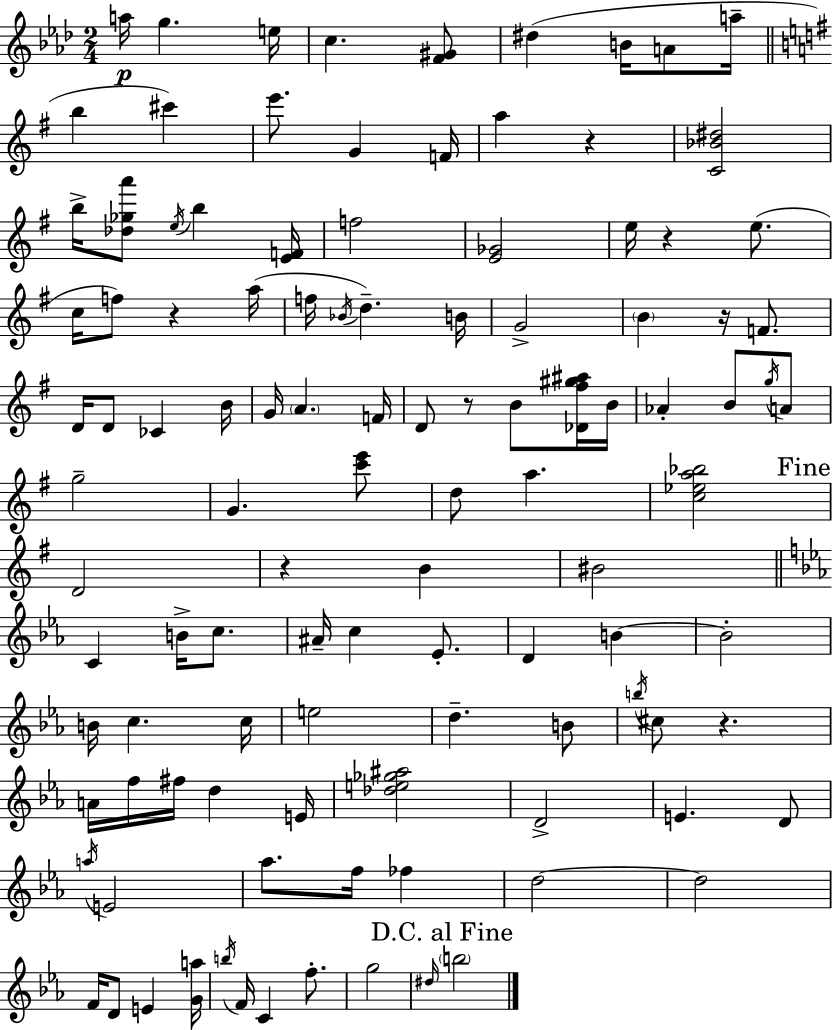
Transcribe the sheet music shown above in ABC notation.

X:1
T:
M:2/4
L:1/8
K:Fm
!p!=a/2 g3 =e/2 | c3 [F^G] | (^d2 =B/2 =A !tenuto!=a/2 ||
K:Em
b2 ^c'2) | e'3/2 G2 =F/2 | a2 z2 | [C_B^d]4 |
!accent!b/2 [_d_ga'] {/e/2} b2 [E=F]/2 | =f4 | [E_G]4 | e/2 z2 (e3/2 |
c/2 =f) z2 (a/2 | =f/2 {/_B/2} !tenuto!d3) =B/2 | !accent!G4 | B2 z/2 =F3/2 |
D/2 D _C2 B/2 | G/2 A3 =F/2 | D z B [_Df^g^a]/2 B/2 | ._A2 B {/g/2} =A |
!tenuto!g4 | G3 [c'e'] | d a3 | [c_ea_b]4 "^Fine"|
D4 | z2 B2 | ^B4 ||
K:Eb
C2 !accent!=B/2 c3/2 | !tenuto!^A/2 c2 .E3/2 | D2 =B2- | .=B4 |
=B/2 c3 c/2 | =e4 | !tenuto!d3 =B | {/=b/2} ^c z3 |
=A/2 f/2 ^f/2 d2 =E/2 | [_d=e_g^a]4 | !accent!D4 | =E3 D |
{/=a/2} =E4 | a3/2 f/2 _f2 | d4- | d4 |
F/2 D =E2 [G=a]/2 | {/=b/2} F/2 C2 .f3/2 | g4 | {^d/2} =b4 "^D.C. al Fine"|]